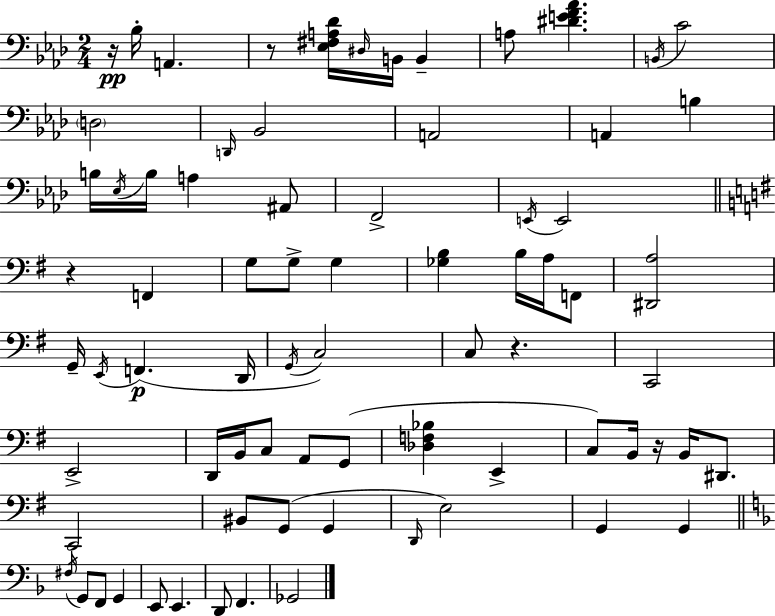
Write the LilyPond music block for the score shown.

{
  \clef bass
  \numericTimeSignature
  \time 2/4
  \key f \minor
  r16\pp bes16-. a,4. | r8 <ees fis a des'>16 \grace { dis16 } b,16 b,4-- | a8 <dis' e' f' aes'>4. | \acciaccatura { b,16 } c'2 | \break \parenthesize d2 | \grace { d,16 } bes,2 | a,2 | a,4 b4 | \break b16 \acciaccatura { ees16 } b16 a4 ais,8 | f,2-> | \acciaccatura { e,16 } e,2 | \bar "||" \break \key g \major r4 f,4 | g8 g8-> g4 | <ges b>4 b16 a16 f,8 | <dis, a>2 | \break g,16-- \acciaccatura { e,16 }(\p f,4. d,16 | \acciaccatura { g,16 } c2) | c8 r4. | c,2 | \break e,2-> | d,16 b,16 c8 a,8 g,8( | <des f bes>4 e,4-> | c8) b,16 r16 b,16 dis,8. | \break c,2 | bis,8 g,8( g,4 | \grace { d,16 } e2) | g,4 g,4 | \break \bar "||" \break \key d \minor \acciaccatura { fis16 } g,8 f,8 g,4 | e,8 e,4. | d,8 f,4. | ges,2 | \break \bar "|."
}